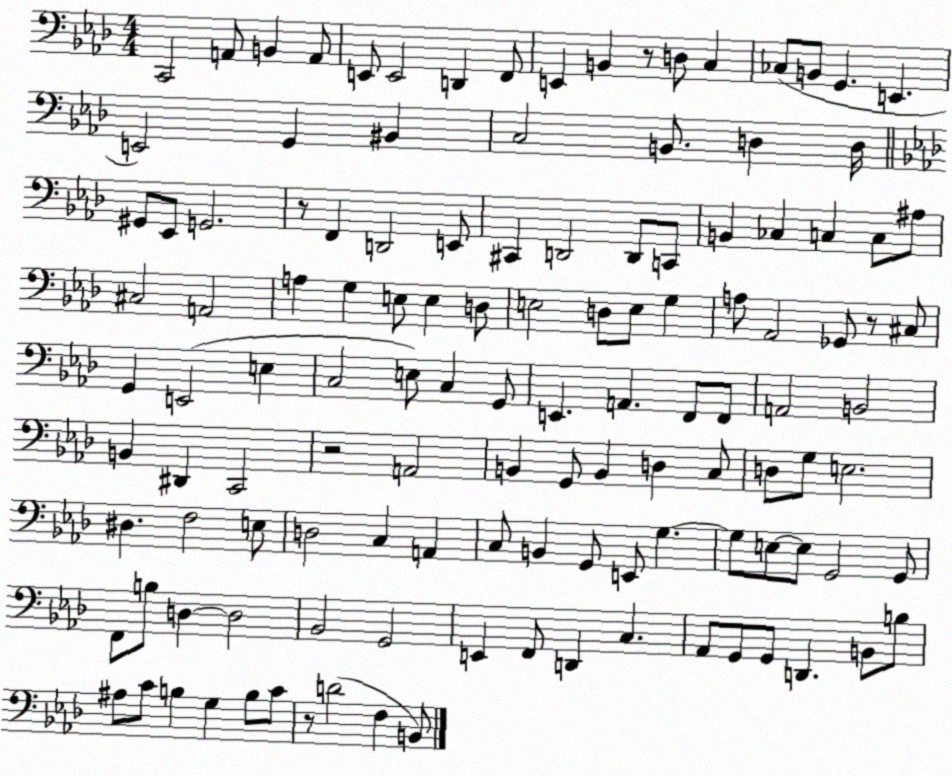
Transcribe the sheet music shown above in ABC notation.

X:1
T:
M:4/4
L:1/8
K:Ab clef=bass
C,,4 =A,, =B,,2 =A,, | =E,, =E,,4 =D,,2 F,, | =E,,2 =B,,2 z =D, C,2 | (_C, =B,, G,,3 =E,,3 |
=E,,4) G,,2 ^B,,2 | C,4 =B,,3/2 =D,2 =D,/2 ||
K:Fm clef=bass
^G,, E,, =G,,6 | z F,,2 =D,,4 =E,, | ^C,,2 =D,,4 =D,, =C,, | =B,,2 _C,2 =C,2 =C, ^A, |
^C,4 =A,,4 | =A,2 G,2 =E, =E,2 =D, | =E,4 =D, =E, G,2 | =A, _A,,4 _G,, z ^C, |
G,,2 (=E,,4 =E,2 | C,4 =E,) C,2 G,, | =E,,3 =A,,3 F,, F,, | =A,,4 =B,,4 |
=B,,2 ^D,,2 C,,4 | z4 =A,,4 | =B,,2 G,, =B,,2 =D,2 C, | =D, G, =E,6 |
^D,3 F,4 =E, | =D,4 C,2 =A,,2 | C, =B,,2 G,, =E,, G,3- | G, =E,- =E, G,,4 G,, |
F,, =B, =D,2- =D,4 | B,,4 G,,4 | =E,,2 F,, =D,,2 C,3 | A,, G,, G,, =D,,3 =B,, =B, |
^A, C =B,2 G,2 =B, C | z (=D4 F,2 =B,,) |]